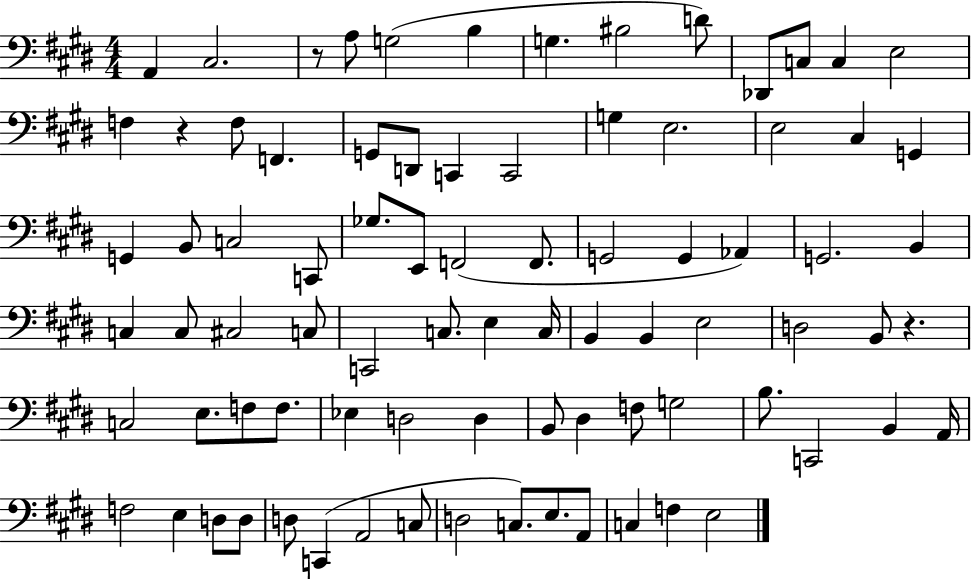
A2/q C#3/h. R/e A3/e G3/h B3/q G3/q. B#3/h D4/e Db2/e C3/e C3/q E3/h F3/q R/q F3/e F2/q. G2/e D2/e C2/q C2/h G3/q E3/h. E3/h C#3/q G2/q G2/q B2/e C3/h C2/e Gb3/e. E2/e F2/h F2/e. G2/h G2/q Ab2/q G2/h. B2/q C3/q C3/e C#3/h C3/e C2/h C3/e. E3/q C3/s B2/q B2/q E3/h D3/h B2/e R/q. C3/h E3/e. F3/e F3/e. Eb3/q D3/h D3/q B2/e D#3/q F3/e G3/h B3/e. C2/h B2/q A2/s F3/h E3/q D3/e D3/e D3/e C2/q A2/h C3/e D3/h C3/e. E3/e. A2/e C3/q F3/q E3/h